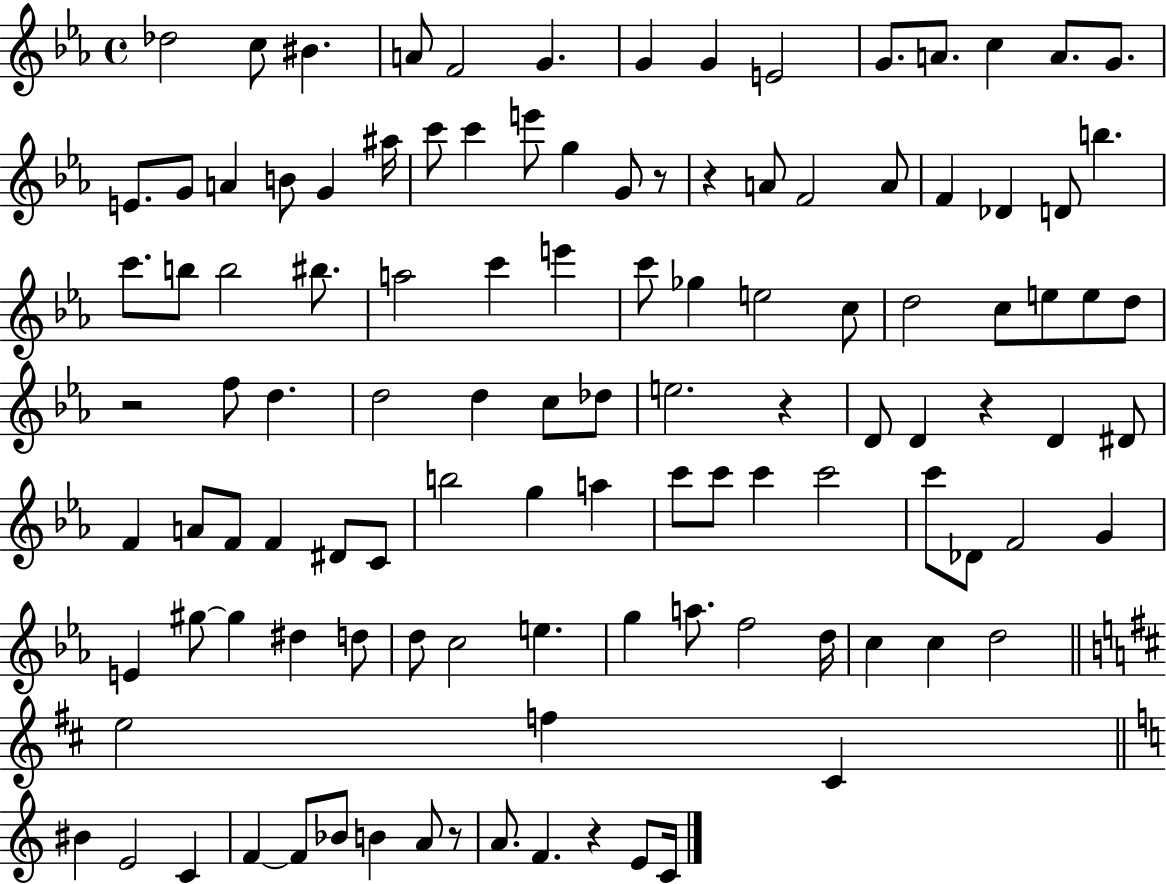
Db5/h C5/e B#4/q. A4/e F4/h G4/q. G4/q G4/q E4/h G4/e. A4/e. C5/q A4/e. G4/e. E4/e. G4/e A4/q B4/e G4/q A#5/s C6/e C6/q E6/e G5/q G4/e R/e R/q A4/e F4/h A4/e F4/q Db4/q D4/e B5/q. C6/e. B5/e B5/h B#5/e. A5/h C6/q E6/q C6/e Gb5/q E5/h C5/e D5/h C5/e E5/e E5/e D5/e R/h F5/e D5/q. D5/h D5/q C5/e Db5/e E5/h. R/q D4/e D4/q R/q D4/q D#4/e F4/q A4/e F4/e F4/q D#4/e C4/e B5/h G5/q A5/q C6/e C6/e C6/q C6/h C6/e Db4/e F4/h G4/q E4/q G#5/e G#5/q D#5/q D5/e D5/e C5/h E5/q. G5/q A5/e. F5/h D5/s C5/q C5/q D5/h E5/h F5/q C#4/q B#4/q E4/h C4/q F4/q F4/e Bb4/e B4/q A4/e R/e A4/e. F4/q. R/q E4/e C4/s